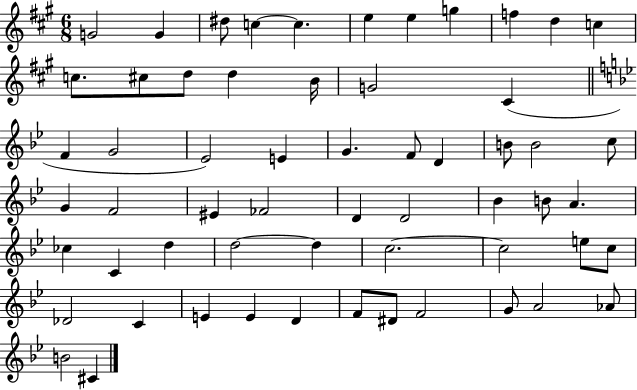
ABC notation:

X:1
T:
M:6/8
L:1/8
K:A
=G4 =G2 | ^d =c2- =c3 | e2 e2 =g2 | =f2 d2 =c2 |
=c3/2 ^c d d2 B/2 | =G4 (C2 ||
K:Bb
F2 G4 | E4) =E2 | G3 F D2 | =B =B4 c |
G2 F4 | ^E2 _F4 | D2 D4 | B2 =B A3 |
_c2 =C2 d2 | d4- d2 | c6- | c4 =e c |
_D4 C2 | =E2 =E2 D2 | F ^D F4 | G A4 _A |
=B4 ^C2 |]